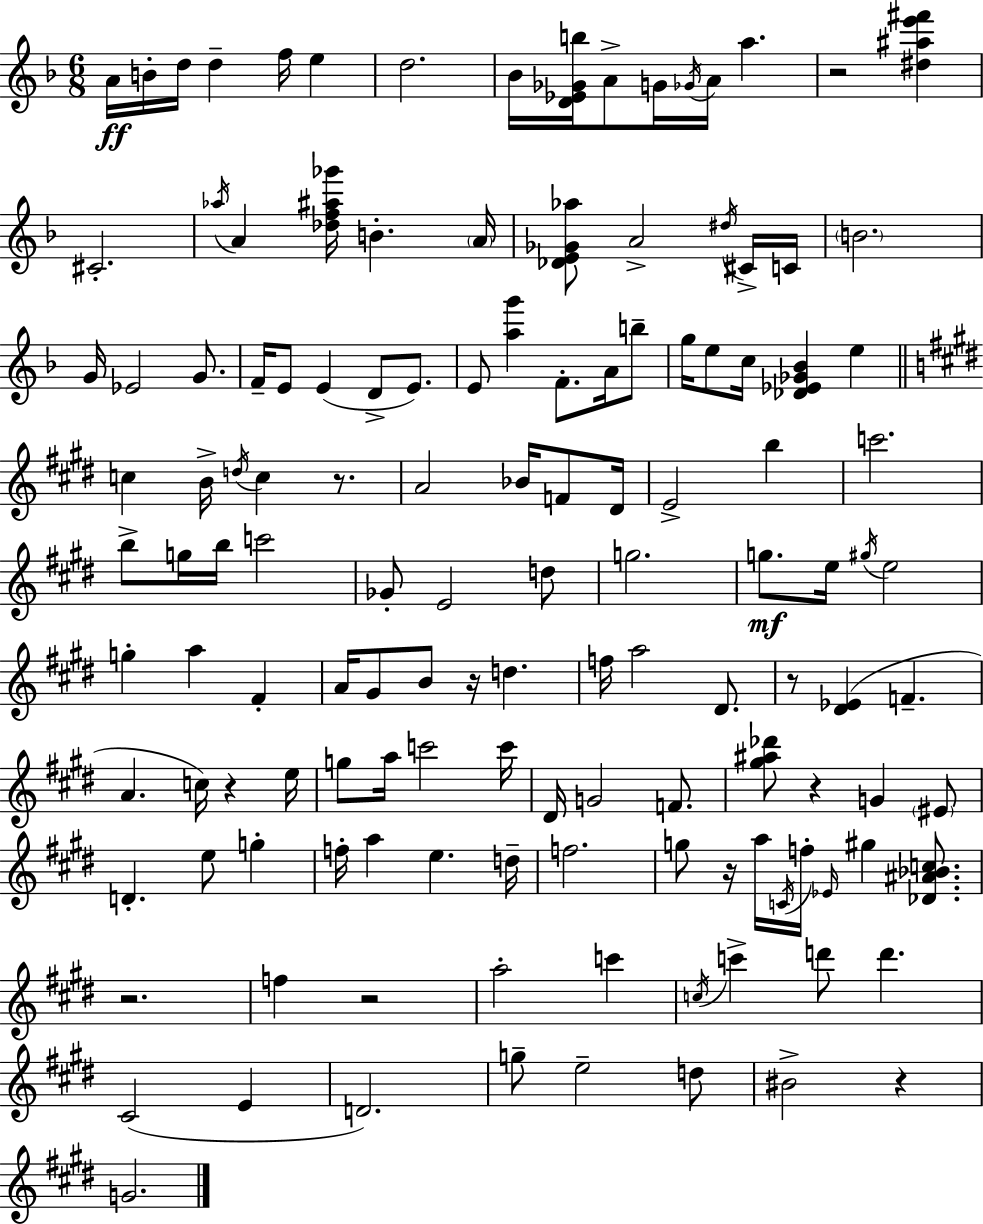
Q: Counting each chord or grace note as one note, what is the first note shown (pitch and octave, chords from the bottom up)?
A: A4